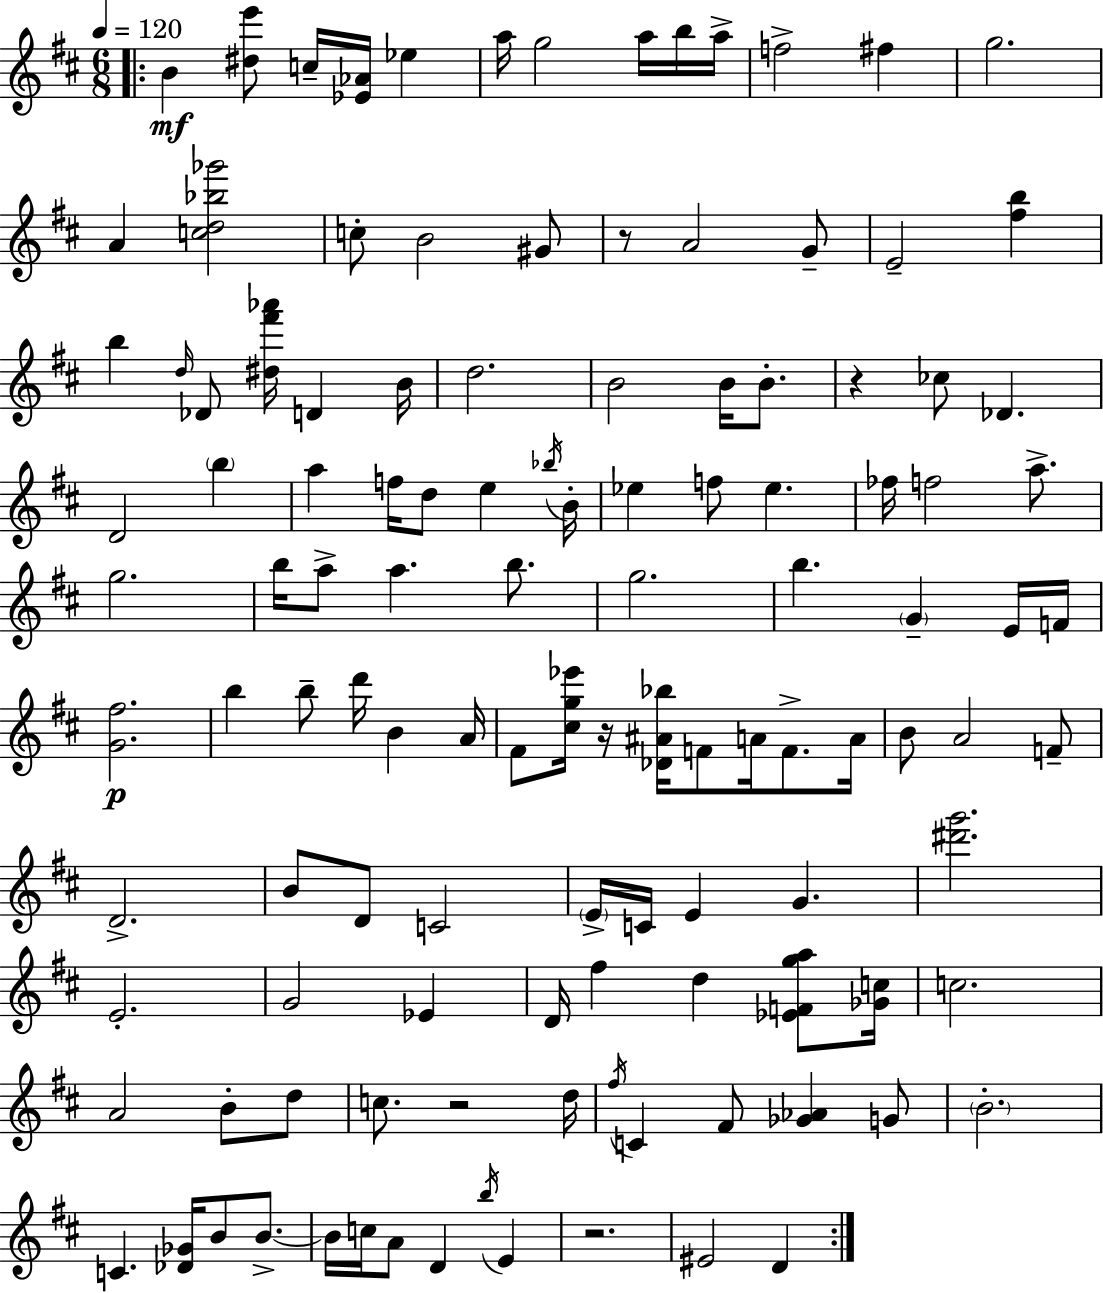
B4/q [D#5,E6]/e C5/s [Eb4,Ab4]/s Eb5/q A5/s G5/h A5/s B5/s A5/s F5/h F#5/q G5/h. A4/q [C5,D5,Bb5,Gb6]/h C5/e B4/h G#4/e R/e A4/h G4/e E4/h [F#5,B5]/q B5/q {D5/s} Db4/e [D#5,F#6,Ab6]/s D4/q B4/s D5/h. B4/h B4/s B4/e. R/q Cb5/e Db4/q. D4/h B5/q A5/q F5/s D5/e E5/q {Bb5/s} B4/s Eb5/q F5/e Eb5/q. Fb5/s F5/h A5/e. G5/h. B5/s A5/e A5/q. B5/e. G5/h. B5/q. G4/q E4/s F4/s [G4,F#5]/h. B5/q B5/e D6/s B4/q A4/s F#4/e [C#5,G5,Eb6]/s R/s [Db4,A#4,Bb5]/s F4/e A4/s F4/e. A4/s B4/e A4/h F4/e D4/h. B4/e D4/e C4/h E4/s C4/s E4/q G4/q. [D#6,G6]/h. E4/h. G4/h Eb4/q D4/s F#5/q D5/q [Eb4,F4,G5,A5]/e [Gb4,C5]/s C5/h. A4/h B4/e D5/e C5/e. R/h D5/s {F#5/s} C4/q F#4/e [Gb4,Ab4]/q G4/e B4/h. C4/q. [Db4,Gb4]/s B4/e B4/e. B4/s C5/s A4/e D4/q {B5/s} E4/q R/h. E#4/h D4/q